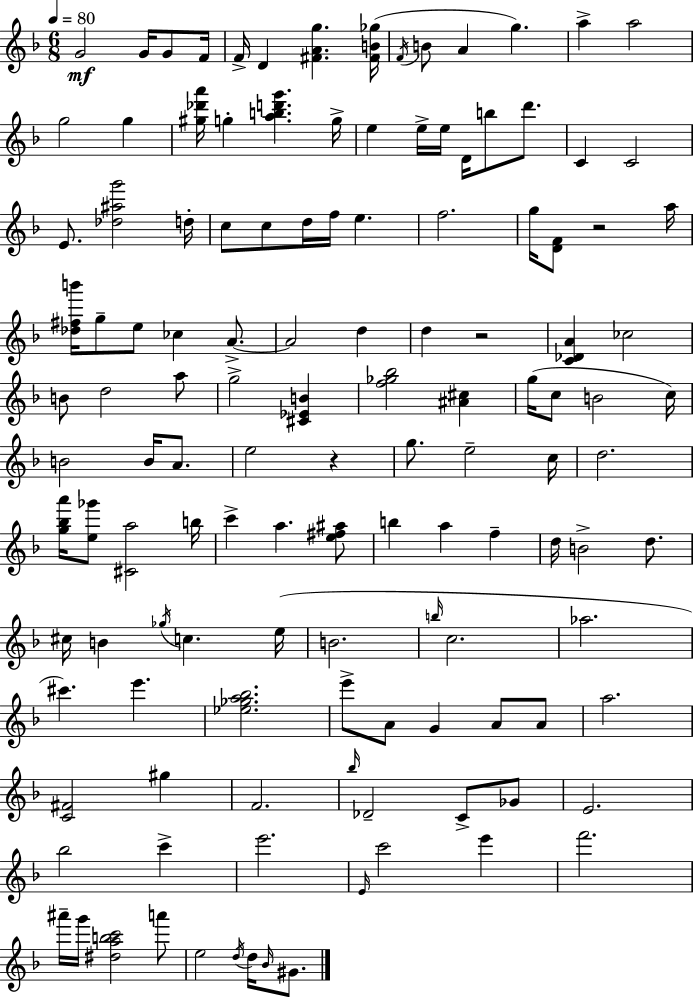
X:1
T:
M:6/8
L:1/8
Q:1/4=80
K:Dm
!mf!G4 G/2 G F/2 | !accent!F/2 D2 [^FAg]3 ([^F=B_g]/2 | {/F/2} =B A2 g3) | !accent!a2 a4 |
g4 g2 | [^g_d'a']/2 .=g2 [a=b=d'=g']3 !accent!=g/2 | e2 !accent!e/2 e/2 D/2 =b d'3/2 | C2 C4 |
E3/2 [_d^ag']4 .=d/2 | c c d/2 f/2 e3 | f6 | g/2 [DF] z4 a/2 |
[_d^f=b']/2 !tenuto!g e _c2 !accent!A3/2- | A4 d2 | d2 z4 | [C_DA]2 _c4 |
=B d4 a | !accent!g4 [^C_E=B]2 | [f_gb]4 [^A^c]2 | (g/2 c =B4 c/2) |
=B4 =B/2 A3/2 | e4 z2 | g3/2 !tenuto!e4 c/2 | d6 |
[gba']/2 [e_g'] [^Ca]4 =b/2 | !accent!c'2 a3 [e^f^a] | =b2 a2 !tenuto!f2 | d/2 !accent!=B4 d3/2 |
^c/2 =B2 {/_g/2} =c3 (e/2 | =B6 | {=b/2} c6 | _a6 |
^c'3) e'3 | [_e_gab]6 | !accent!e' A G2 A A | a6 |
[C^F]4 ^g2 | F6 | {b/2} !tenuto!_D4 !accent!C _G | E6 |
b4 !accent!c'2 | e'6 | {E/2} c'4 e'2 | f'6 |
!tenuto!^a'/2 g'/2 [^d=a=bc']4 =a' | e4 {/d/2} d/2 {B/2} ^G3/2 |]